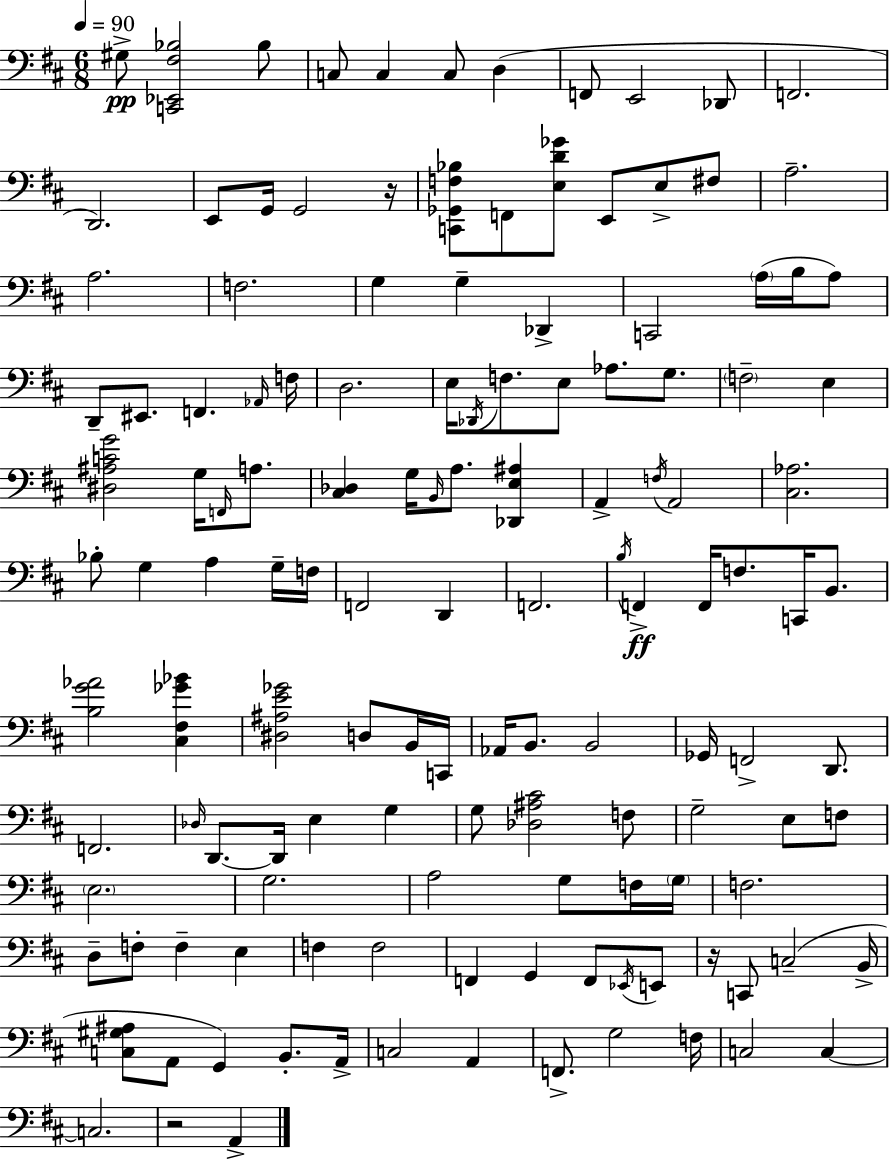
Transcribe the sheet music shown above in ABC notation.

X:1
T:
M:6/8
L:1/8
Q:1/4=90
K:D clef=bass
!pp!!accent!^G, [=C,,_E,,F,_B,]4 _B, | =C, =C,2 =C, (D,2 | =F,, E,,4 _D,, | =F,,6 |
D,,6) | E,, G,,/2 G,,4 z/2 | [=C,,_G,,=F,_B,] =F,, [E,D_G] E,, !accent!E, ^F, | !tenuto!A,6 |
A,6 | =F,6 | G,2 !tenuto!G,2 !accent!_D,,2 | =C,,4 (A,/2 B,/2 A,) |
!tenuto!D,, ^E,,3/2 =F,,3 {_A,,/2} =F,/2 | D,6 | E,/2 {/_D,,/2} =F,3/2 E, _A,3/2 G,3/2 | !tenuto!=F,4 E,2 |
[^D,^A,=CG]4 G,/2 {=F,,/2} =A,3/2 | [C,_D,]2 G,/2 {B,,/2} A,3/2 [_D,,E,^A,]2 | !accent!A,,2 {/=F,/2} A,,4 | [C,_A,]6 |
._B, G,2 A,2 !tenuto!G,/2 =F,/2 | =F,,4 D,,2 | =F,,6 | {/B,/2} !ff!!accent!=F,,2 =F,,/2 =F,3/2 =C,,/2 B,,3/2 |
[B,G_A]4 [C,F,_G_B]2 | [^D,^A,E_G]4 =D, B,,/2 =C,,/2 | _A,,/2 B,,3/2 B,,4 | _G,,/2 !accent!=F,,4 D,,3/2 |
=F,,6 | {_D,/2} =D,,3/2- =D,,/2 E,2 G,2 | G, [_D,^A,C]4 =F, | !tenuto!G,4 E, =F, |
E,6 | G,6 | A,4 G, =F,/2 G,/2 | =F,6 |
!tenuto!D, .=F, !tenuto!=F,2 E,2 | =F,2 =F,4 | =F,,2 G,,2 =F,, {/_E,,/2} =E,, | z/2 =C,, (!tenuto!=C,4 !accent!B,,/2 |
[=C,^G,^A,] =A,, =G,,2) .B,,3/2 !accent!=A,,/2 | =C,4 A,,2 | !accent!=F,,3/2 G,4 =F,/2 | =C,4 =C,2- |
=C,6 | z4 !accent!A,,2 |]